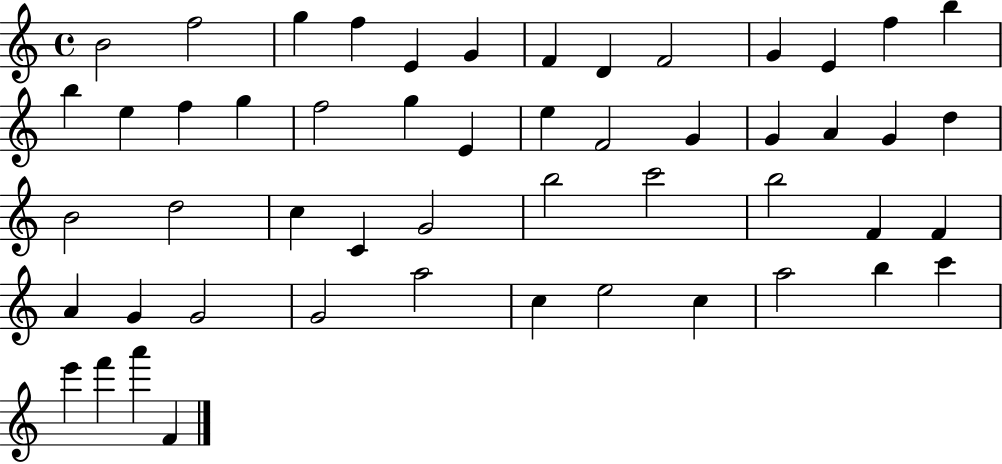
X:1
T:
M:C
L:1/8
K:C
B4 f4 | g2 f2 E2 G2 | F2 D2 F4 | G2 E2 f2 b2 |
b2 e2 f2 g2 | f4 g2 E2 | e2 F4 G2 | G2 A2 G2 d2 |
B4 d4 | c2 C2 G4 | b4 c'4 | b4 F2 F2 |
A2 G2 G4 | G4 a4 | c2 e4 c2 | a4 b2 c'2 |
e'2 f'2 a'2 F2 |]